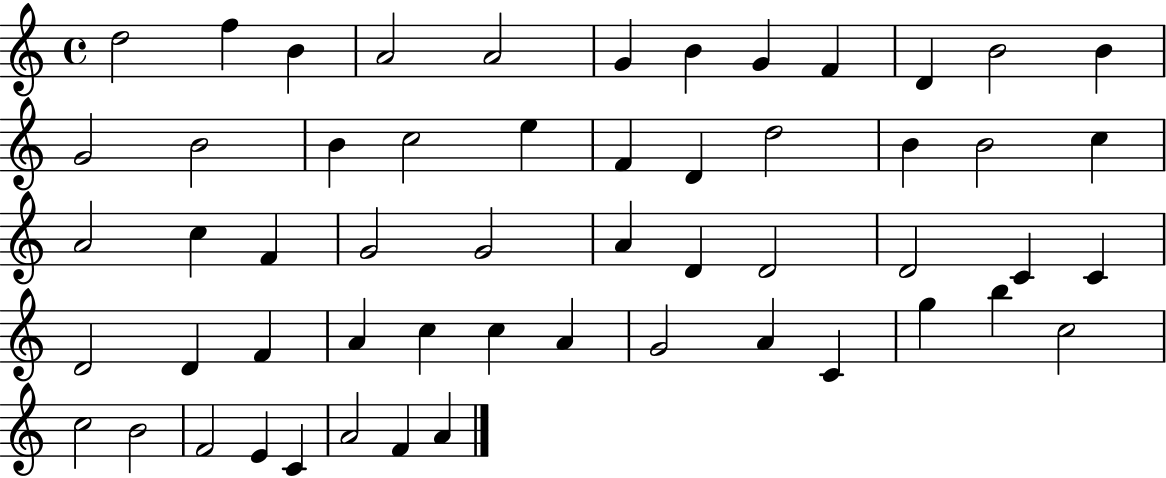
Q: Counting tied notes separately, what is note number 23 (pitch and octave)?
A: C5